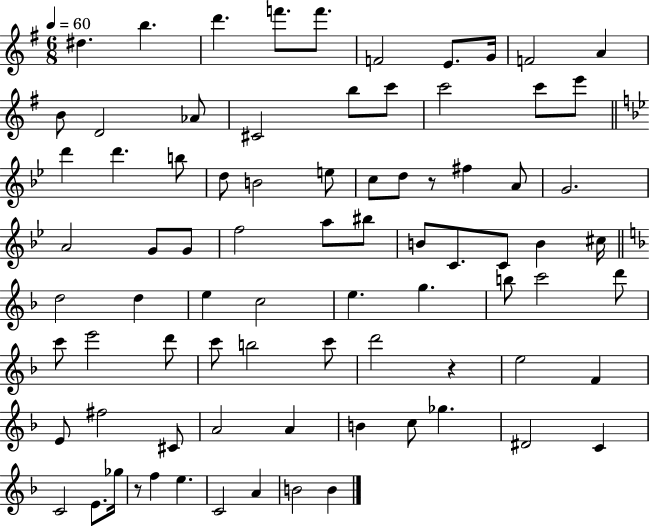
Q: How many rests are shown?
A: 3